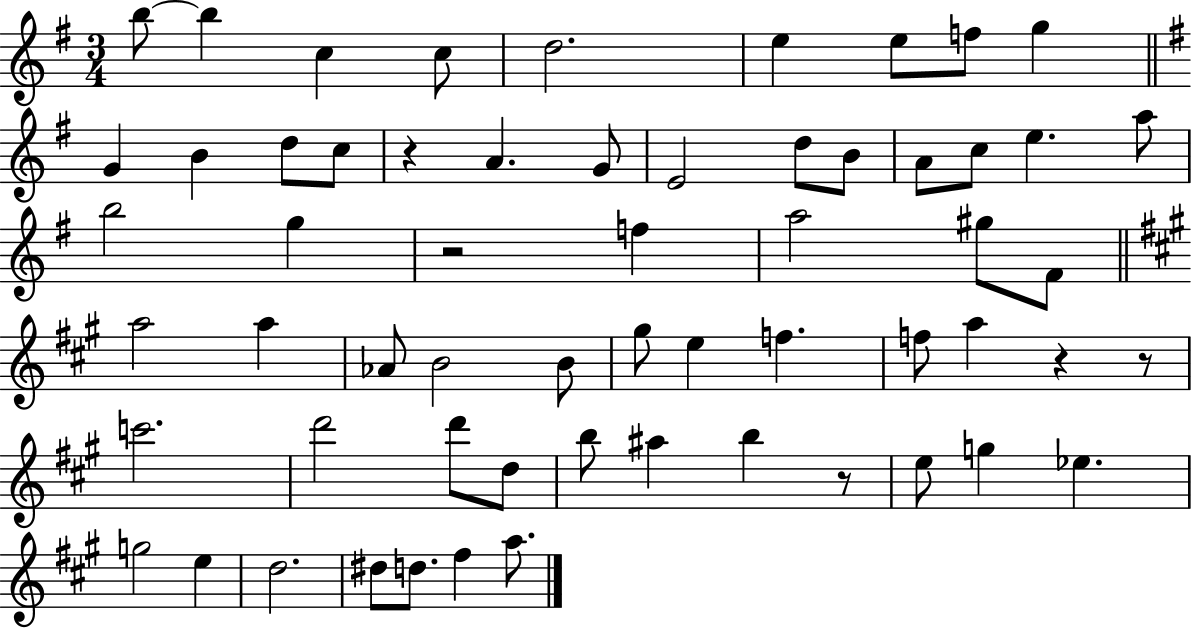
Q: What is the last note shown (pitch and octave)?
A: A5